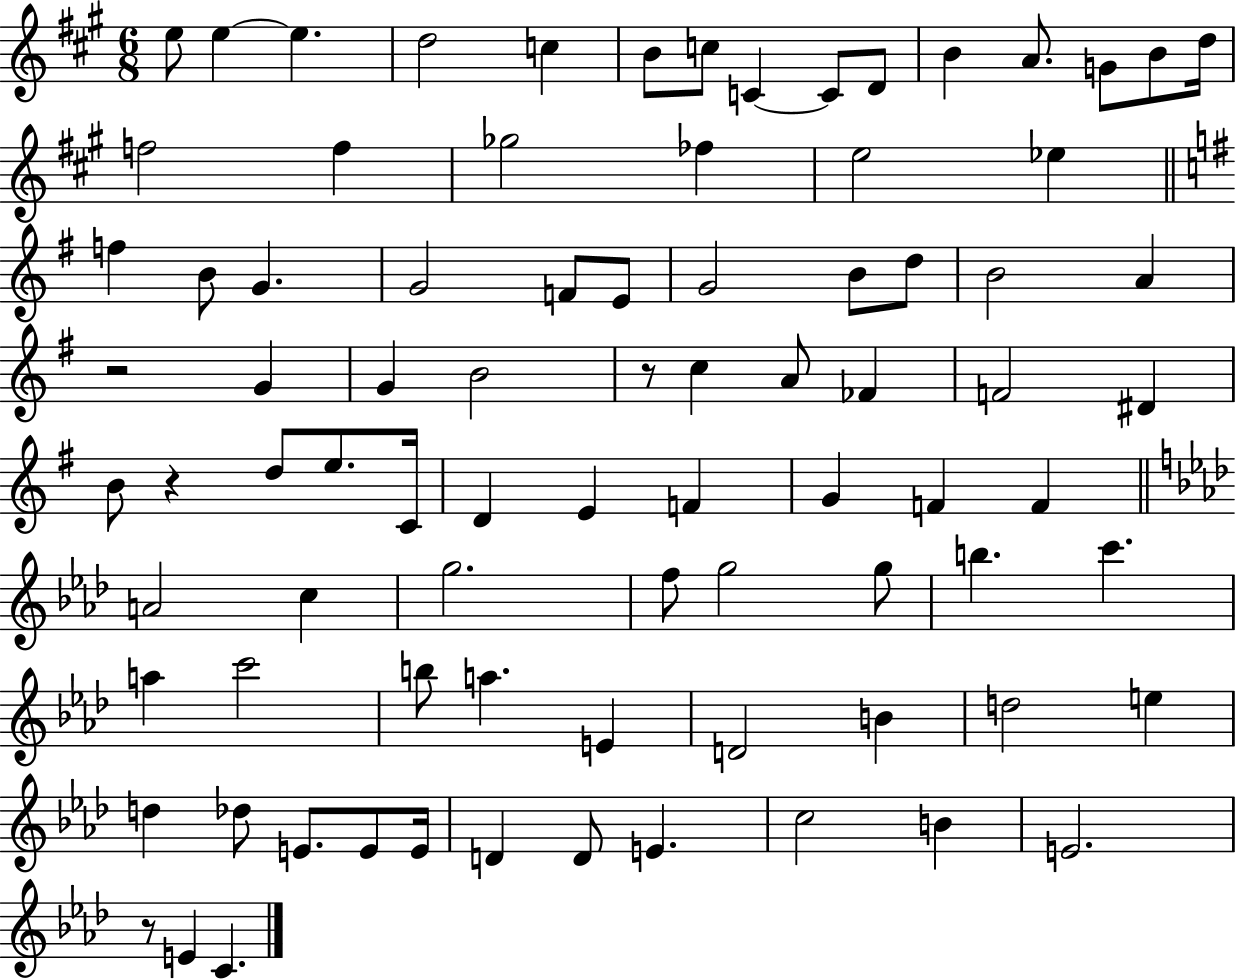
E5/e E5/q E5/q. D5/h C5/q B4/e C5/e C4/q C4/e D4/e B4/q A4/e. G4/e B4/e D5/s F5/h F5/q Gb5/h Fb5/q E5/h Eb5/q F5/q B4/e G4/q. G4/h F4/e E4/e G4/h B4/e D5/e B4/h A4/q R/h G4/q G4/q B4/h R/e C5/q A4/e Fb4/q F4/h D#4/q B4/e R/q D5/e E5/e. C4/s D4/q E4/q F4/q G4/q F4/q F4/q A4/h C5/q G5/h. F5/e G5/h G5/e B5/q. C6/q. A5/q C6/h B5/e A5/q. E4/q D4/h B4/q D5/h E5/q D5/q Db5/e E4/e. E4/e E4/s D4/q D4/e E4/q. C5/h B4/q E4/h. R/e E4/q C4/q.